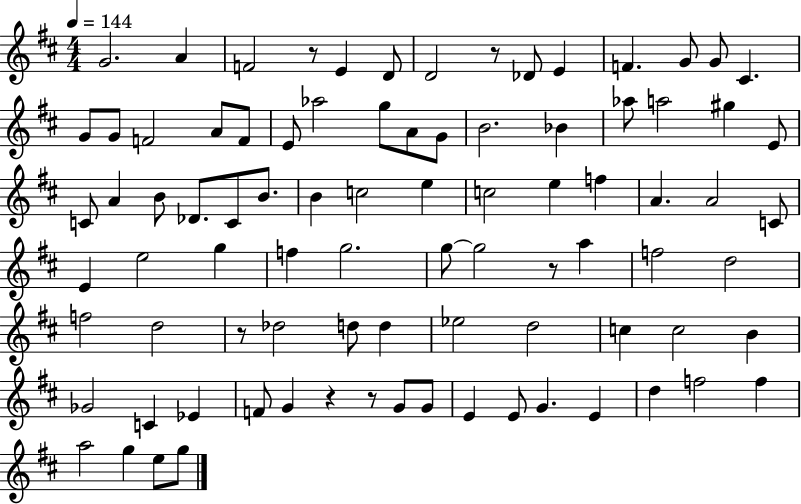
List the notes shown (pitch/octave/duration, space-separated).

G4/h. A4/q F4/h R/e E4/q D4/e D4/h R/e Db4/e E4/q F4/q. G4/e G4/e C#4/q. G4/e G4/e F4/h A4/e F4/e E4/e Ab5/h G5/e A4/e G4/e B4/h. Bb4/q Ab5/e A5/h G#5/q E4/e C4/e A4/q B4/e Db4/e. C4/e B4/e. B4/q C5/h E5/q C5/h E5/q F5/q A4/q. A4/h C4/e E4/q E5/h G5/q F5/q G5/h. G5/e G5/h R/e A5/q F5/h D5/h F5/h D5/h R/e Db5/h D5/e D5/q Eb5/h D5/h C5/q C5/h B4/q Gb4/h C4/q Eb4/q F4/e G4/q R/q R/e G4/e G4/e E4/q E4/e G4/q. E4/q D5/q F5/h F5/q A5/h G5/q E5/e G5/e